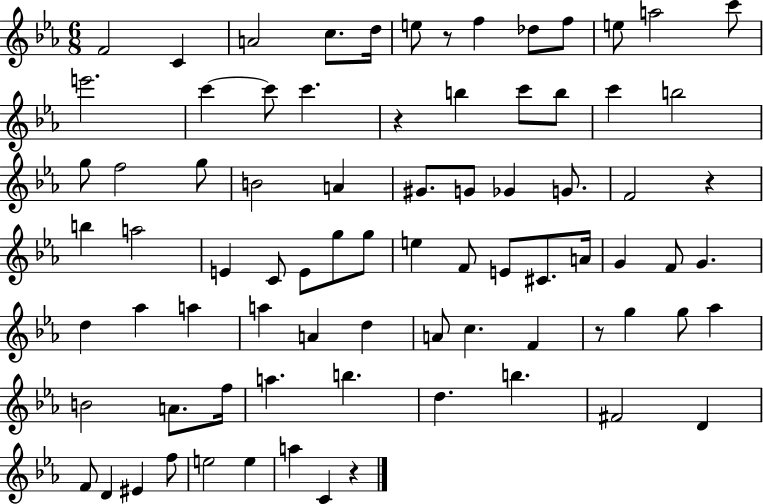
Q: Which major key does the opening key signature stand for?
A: Eb major